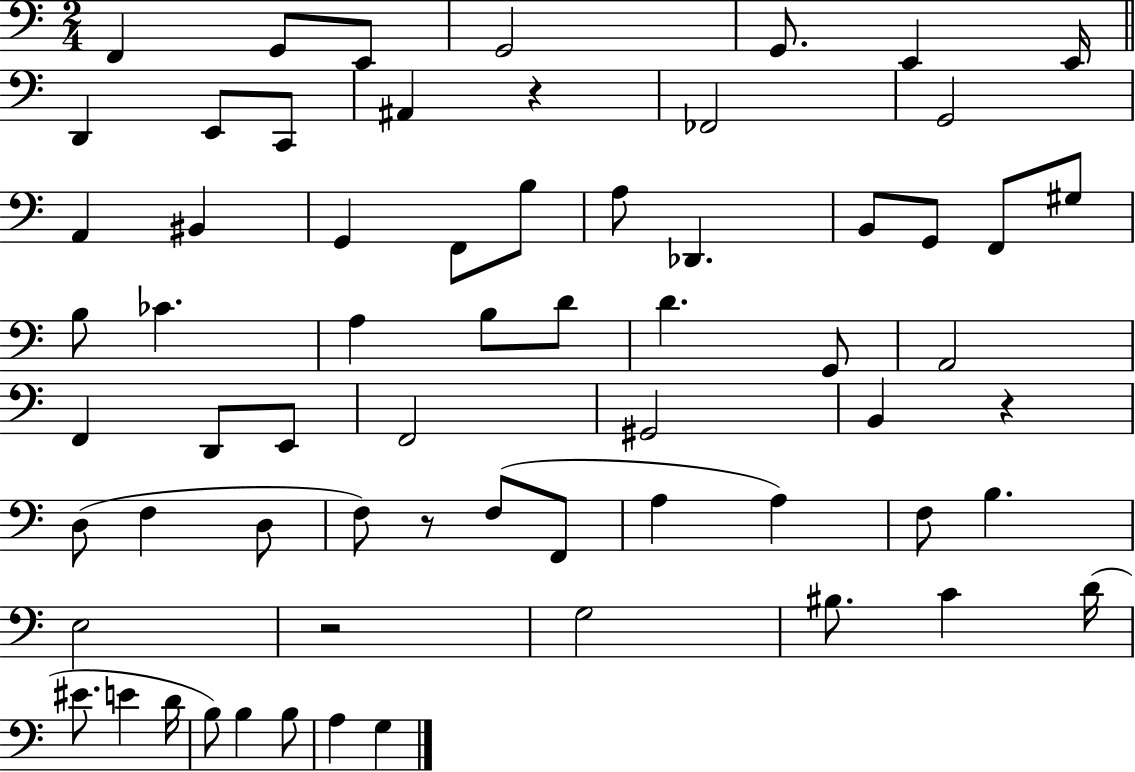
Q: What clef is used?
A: bass